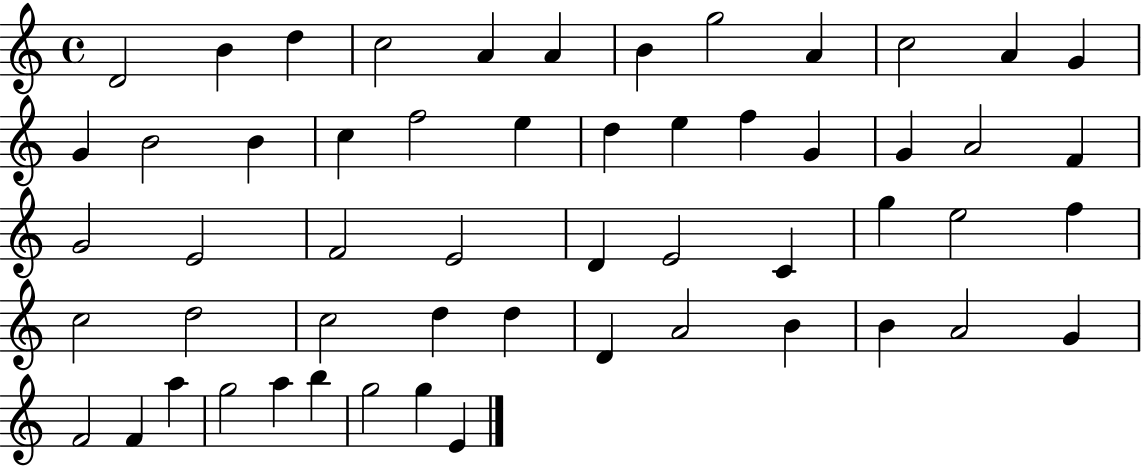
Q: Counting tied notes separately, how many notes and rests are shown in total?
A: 55